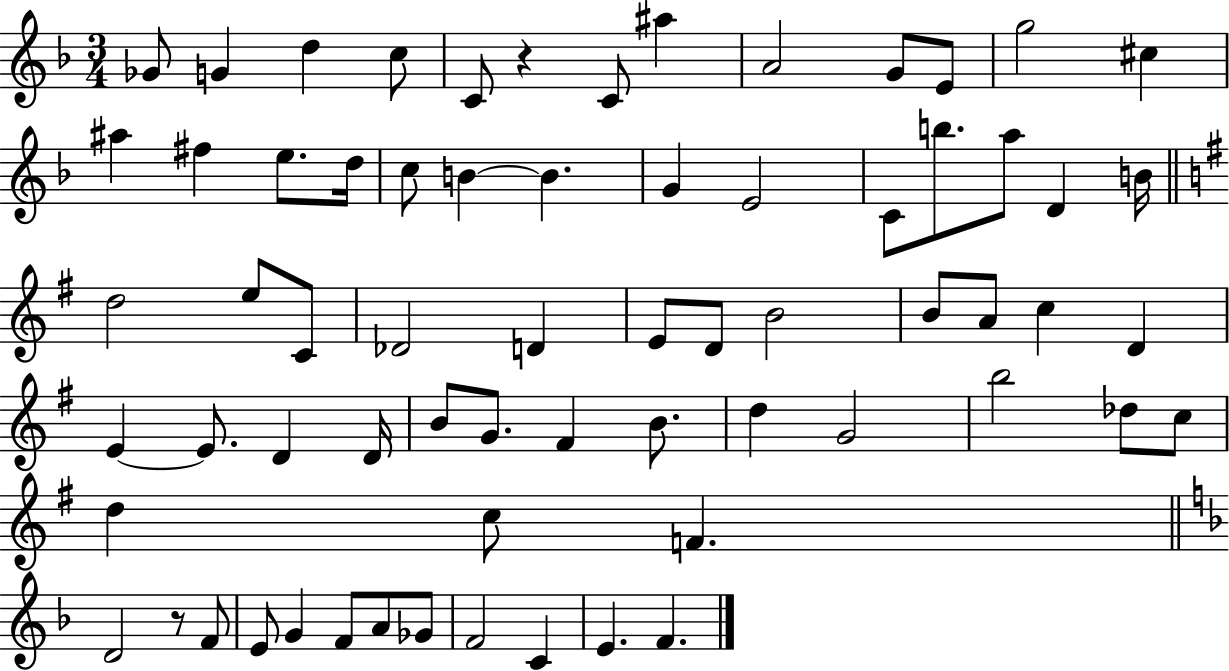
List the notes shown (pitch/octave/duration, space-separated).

Gb4/e G4/q D5/q C5/e C4/e R/q C4/e A#5/q A4/h G4/e E4/e G5/h C#5/q A#5/q F#5/q E5/e. D5/s C5/e B4/q B4/q. G4/q E4/h C4/e B5/e. A5/e D4/q B4/s D5/h E5/e C4/e Db4/h D4/q E4/e D4/e B4/h B4/e A4/e C5/q D4/q E4/q E4/e. D4/q D4/s B4/e G4/e. F#4/q B4/e. D5/q G4/h B5/h Db5/e C5/e D5/q C5/e F4/q. D4/h R/e F4/e E4/e G4/q F4/e A4/e Gb4/e F4/h C4/q E4/q. F4/q.